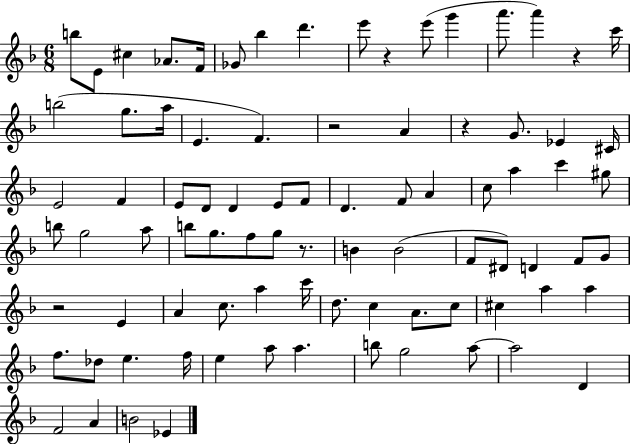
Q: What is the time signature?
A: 6/8